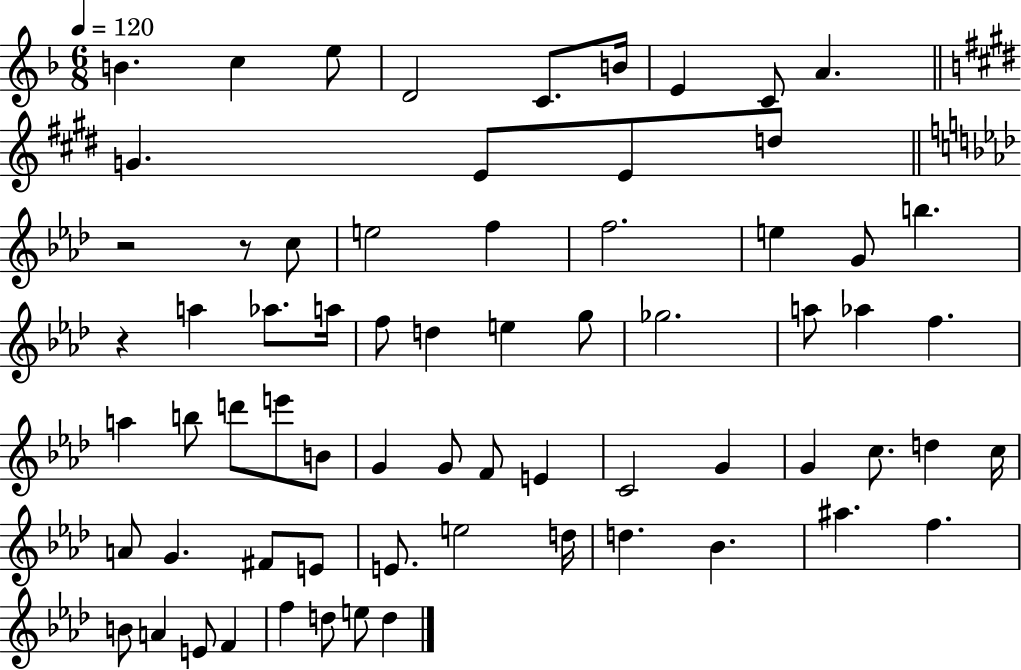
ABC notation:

X:1
T:
M:6/8
L:1/8
Q:1/4=120
K:F
=B3 c2 e | D4 C3/2 =B/2 | E2 C A3 ||
K:E
=G3 E E =d ||
K:Fm
z4 z c | =e4 f2 | f6 | =e2 G =b3 |
z2 =a2 _a3/2 =a/2 | f =d2 =e2 g | _g6 | =a _a2 f3 |
=a2 =b =d' =e' =B | G2 G F =E2 | C4 G2 | G2 c3/2 =d2 c/2 |
=A G3 ^F =E | =E3/2 =e4 =d/2 | =d3 B3 | ^a3 f3 |
=B =A2 =E F2 | f2 =d =e =d2 |]